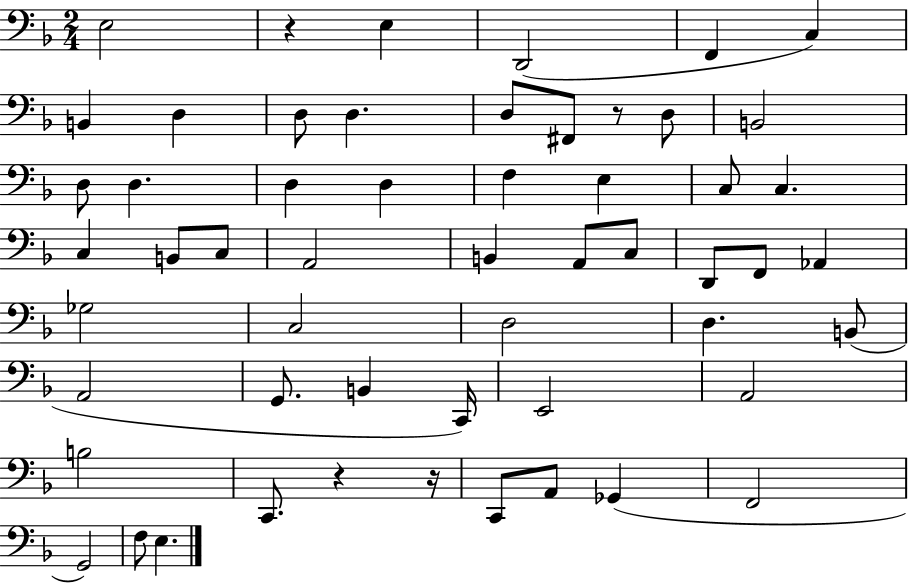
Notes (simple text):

E3/h R/q E3/q D2/h F2/q C3/q B2/q D3/q D3/e D3/q. D3/e F#2/e R/e D3/e B2/h D3/e D3/q. D3/q D3/q F3/q E3/q C3/e C3/q. C3/q B2/e C3/e A2/h B2/q A2/e C3/e D2/e F2/e Ab2/q Gb3/h C3/h D3/h D3/q. B2/e A2/h G2/e. B2/q C2/s E2/h A2/h B3/h C2/e. R/q R/s C2/e A2/e Gb2/q F2/h G2/h F3/e E3/q.